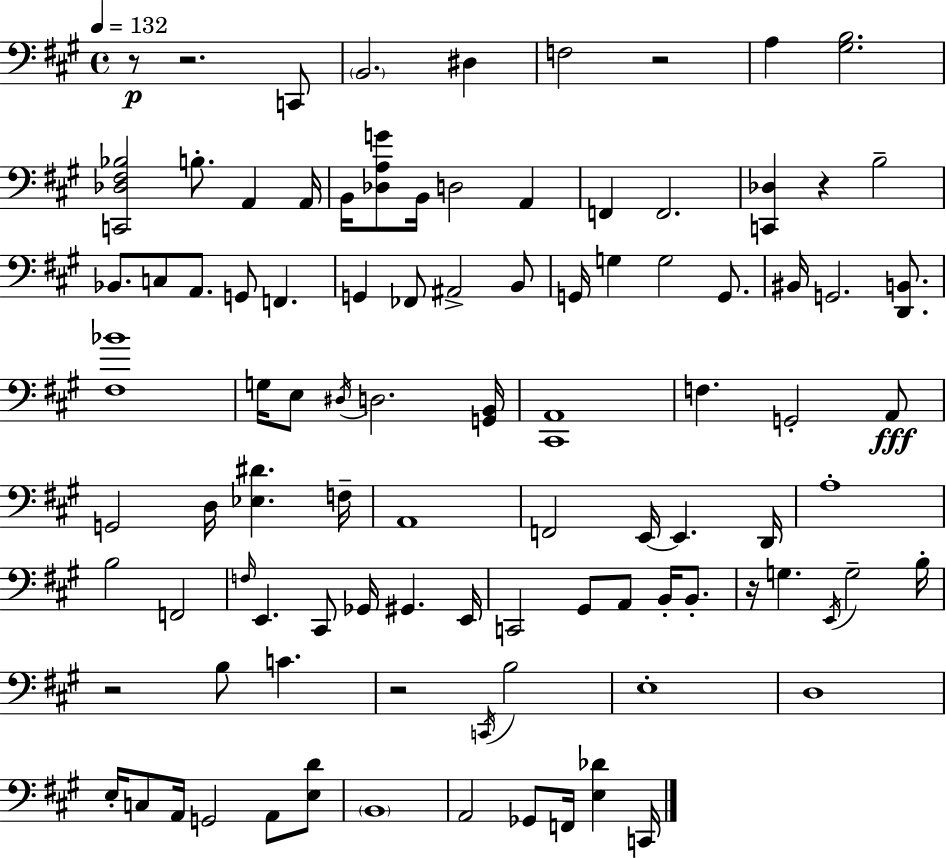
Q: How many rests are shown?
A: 7